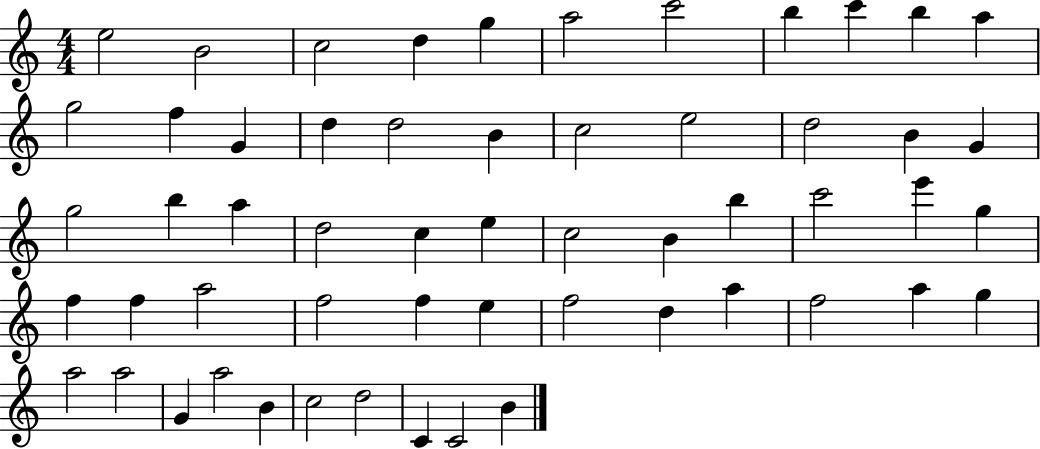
{
  \clef treble
  \numericTimeSignature
  \time 4/4
  \key c \major
  e''2 b'2 | c''2 d''4 g''4 | a''2 c'''2 | b''4 c'''4 b''4 a''4 | \break g''2 f''4 g'4 | d''4 d''2 b'4 | c''2 e''2 | d''2 b'4 g'4 | \break g''2 b''4 a''4 | d''2 c''4 e''4 | c''2 b'4 b''4 | c'''2 e'''4 g''4 | \break f''4 f''4 a''2 | f''2 f''4 e''4 | f''2 d''4 a''4 | f''2 a''4 g''4 | \break a''2 a''2 | g'4 a''2 b'4 | c''2 d''2 | c'4 c'2 b'4 | \break \bar "|."
}